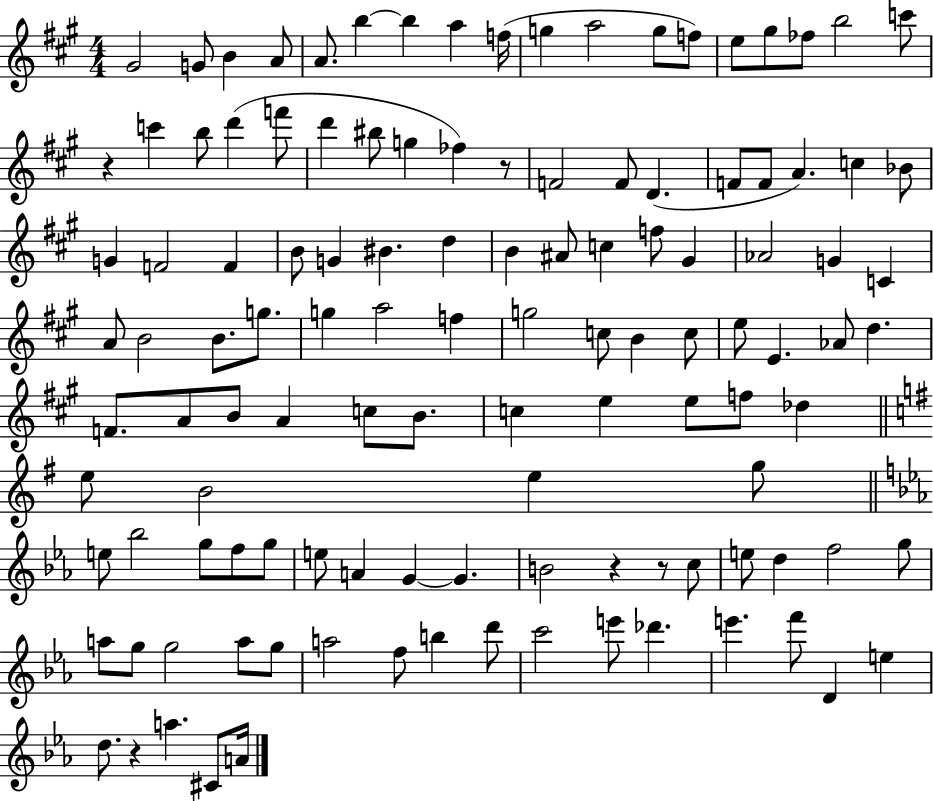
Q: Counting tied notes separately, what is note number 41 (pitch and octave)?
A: D5